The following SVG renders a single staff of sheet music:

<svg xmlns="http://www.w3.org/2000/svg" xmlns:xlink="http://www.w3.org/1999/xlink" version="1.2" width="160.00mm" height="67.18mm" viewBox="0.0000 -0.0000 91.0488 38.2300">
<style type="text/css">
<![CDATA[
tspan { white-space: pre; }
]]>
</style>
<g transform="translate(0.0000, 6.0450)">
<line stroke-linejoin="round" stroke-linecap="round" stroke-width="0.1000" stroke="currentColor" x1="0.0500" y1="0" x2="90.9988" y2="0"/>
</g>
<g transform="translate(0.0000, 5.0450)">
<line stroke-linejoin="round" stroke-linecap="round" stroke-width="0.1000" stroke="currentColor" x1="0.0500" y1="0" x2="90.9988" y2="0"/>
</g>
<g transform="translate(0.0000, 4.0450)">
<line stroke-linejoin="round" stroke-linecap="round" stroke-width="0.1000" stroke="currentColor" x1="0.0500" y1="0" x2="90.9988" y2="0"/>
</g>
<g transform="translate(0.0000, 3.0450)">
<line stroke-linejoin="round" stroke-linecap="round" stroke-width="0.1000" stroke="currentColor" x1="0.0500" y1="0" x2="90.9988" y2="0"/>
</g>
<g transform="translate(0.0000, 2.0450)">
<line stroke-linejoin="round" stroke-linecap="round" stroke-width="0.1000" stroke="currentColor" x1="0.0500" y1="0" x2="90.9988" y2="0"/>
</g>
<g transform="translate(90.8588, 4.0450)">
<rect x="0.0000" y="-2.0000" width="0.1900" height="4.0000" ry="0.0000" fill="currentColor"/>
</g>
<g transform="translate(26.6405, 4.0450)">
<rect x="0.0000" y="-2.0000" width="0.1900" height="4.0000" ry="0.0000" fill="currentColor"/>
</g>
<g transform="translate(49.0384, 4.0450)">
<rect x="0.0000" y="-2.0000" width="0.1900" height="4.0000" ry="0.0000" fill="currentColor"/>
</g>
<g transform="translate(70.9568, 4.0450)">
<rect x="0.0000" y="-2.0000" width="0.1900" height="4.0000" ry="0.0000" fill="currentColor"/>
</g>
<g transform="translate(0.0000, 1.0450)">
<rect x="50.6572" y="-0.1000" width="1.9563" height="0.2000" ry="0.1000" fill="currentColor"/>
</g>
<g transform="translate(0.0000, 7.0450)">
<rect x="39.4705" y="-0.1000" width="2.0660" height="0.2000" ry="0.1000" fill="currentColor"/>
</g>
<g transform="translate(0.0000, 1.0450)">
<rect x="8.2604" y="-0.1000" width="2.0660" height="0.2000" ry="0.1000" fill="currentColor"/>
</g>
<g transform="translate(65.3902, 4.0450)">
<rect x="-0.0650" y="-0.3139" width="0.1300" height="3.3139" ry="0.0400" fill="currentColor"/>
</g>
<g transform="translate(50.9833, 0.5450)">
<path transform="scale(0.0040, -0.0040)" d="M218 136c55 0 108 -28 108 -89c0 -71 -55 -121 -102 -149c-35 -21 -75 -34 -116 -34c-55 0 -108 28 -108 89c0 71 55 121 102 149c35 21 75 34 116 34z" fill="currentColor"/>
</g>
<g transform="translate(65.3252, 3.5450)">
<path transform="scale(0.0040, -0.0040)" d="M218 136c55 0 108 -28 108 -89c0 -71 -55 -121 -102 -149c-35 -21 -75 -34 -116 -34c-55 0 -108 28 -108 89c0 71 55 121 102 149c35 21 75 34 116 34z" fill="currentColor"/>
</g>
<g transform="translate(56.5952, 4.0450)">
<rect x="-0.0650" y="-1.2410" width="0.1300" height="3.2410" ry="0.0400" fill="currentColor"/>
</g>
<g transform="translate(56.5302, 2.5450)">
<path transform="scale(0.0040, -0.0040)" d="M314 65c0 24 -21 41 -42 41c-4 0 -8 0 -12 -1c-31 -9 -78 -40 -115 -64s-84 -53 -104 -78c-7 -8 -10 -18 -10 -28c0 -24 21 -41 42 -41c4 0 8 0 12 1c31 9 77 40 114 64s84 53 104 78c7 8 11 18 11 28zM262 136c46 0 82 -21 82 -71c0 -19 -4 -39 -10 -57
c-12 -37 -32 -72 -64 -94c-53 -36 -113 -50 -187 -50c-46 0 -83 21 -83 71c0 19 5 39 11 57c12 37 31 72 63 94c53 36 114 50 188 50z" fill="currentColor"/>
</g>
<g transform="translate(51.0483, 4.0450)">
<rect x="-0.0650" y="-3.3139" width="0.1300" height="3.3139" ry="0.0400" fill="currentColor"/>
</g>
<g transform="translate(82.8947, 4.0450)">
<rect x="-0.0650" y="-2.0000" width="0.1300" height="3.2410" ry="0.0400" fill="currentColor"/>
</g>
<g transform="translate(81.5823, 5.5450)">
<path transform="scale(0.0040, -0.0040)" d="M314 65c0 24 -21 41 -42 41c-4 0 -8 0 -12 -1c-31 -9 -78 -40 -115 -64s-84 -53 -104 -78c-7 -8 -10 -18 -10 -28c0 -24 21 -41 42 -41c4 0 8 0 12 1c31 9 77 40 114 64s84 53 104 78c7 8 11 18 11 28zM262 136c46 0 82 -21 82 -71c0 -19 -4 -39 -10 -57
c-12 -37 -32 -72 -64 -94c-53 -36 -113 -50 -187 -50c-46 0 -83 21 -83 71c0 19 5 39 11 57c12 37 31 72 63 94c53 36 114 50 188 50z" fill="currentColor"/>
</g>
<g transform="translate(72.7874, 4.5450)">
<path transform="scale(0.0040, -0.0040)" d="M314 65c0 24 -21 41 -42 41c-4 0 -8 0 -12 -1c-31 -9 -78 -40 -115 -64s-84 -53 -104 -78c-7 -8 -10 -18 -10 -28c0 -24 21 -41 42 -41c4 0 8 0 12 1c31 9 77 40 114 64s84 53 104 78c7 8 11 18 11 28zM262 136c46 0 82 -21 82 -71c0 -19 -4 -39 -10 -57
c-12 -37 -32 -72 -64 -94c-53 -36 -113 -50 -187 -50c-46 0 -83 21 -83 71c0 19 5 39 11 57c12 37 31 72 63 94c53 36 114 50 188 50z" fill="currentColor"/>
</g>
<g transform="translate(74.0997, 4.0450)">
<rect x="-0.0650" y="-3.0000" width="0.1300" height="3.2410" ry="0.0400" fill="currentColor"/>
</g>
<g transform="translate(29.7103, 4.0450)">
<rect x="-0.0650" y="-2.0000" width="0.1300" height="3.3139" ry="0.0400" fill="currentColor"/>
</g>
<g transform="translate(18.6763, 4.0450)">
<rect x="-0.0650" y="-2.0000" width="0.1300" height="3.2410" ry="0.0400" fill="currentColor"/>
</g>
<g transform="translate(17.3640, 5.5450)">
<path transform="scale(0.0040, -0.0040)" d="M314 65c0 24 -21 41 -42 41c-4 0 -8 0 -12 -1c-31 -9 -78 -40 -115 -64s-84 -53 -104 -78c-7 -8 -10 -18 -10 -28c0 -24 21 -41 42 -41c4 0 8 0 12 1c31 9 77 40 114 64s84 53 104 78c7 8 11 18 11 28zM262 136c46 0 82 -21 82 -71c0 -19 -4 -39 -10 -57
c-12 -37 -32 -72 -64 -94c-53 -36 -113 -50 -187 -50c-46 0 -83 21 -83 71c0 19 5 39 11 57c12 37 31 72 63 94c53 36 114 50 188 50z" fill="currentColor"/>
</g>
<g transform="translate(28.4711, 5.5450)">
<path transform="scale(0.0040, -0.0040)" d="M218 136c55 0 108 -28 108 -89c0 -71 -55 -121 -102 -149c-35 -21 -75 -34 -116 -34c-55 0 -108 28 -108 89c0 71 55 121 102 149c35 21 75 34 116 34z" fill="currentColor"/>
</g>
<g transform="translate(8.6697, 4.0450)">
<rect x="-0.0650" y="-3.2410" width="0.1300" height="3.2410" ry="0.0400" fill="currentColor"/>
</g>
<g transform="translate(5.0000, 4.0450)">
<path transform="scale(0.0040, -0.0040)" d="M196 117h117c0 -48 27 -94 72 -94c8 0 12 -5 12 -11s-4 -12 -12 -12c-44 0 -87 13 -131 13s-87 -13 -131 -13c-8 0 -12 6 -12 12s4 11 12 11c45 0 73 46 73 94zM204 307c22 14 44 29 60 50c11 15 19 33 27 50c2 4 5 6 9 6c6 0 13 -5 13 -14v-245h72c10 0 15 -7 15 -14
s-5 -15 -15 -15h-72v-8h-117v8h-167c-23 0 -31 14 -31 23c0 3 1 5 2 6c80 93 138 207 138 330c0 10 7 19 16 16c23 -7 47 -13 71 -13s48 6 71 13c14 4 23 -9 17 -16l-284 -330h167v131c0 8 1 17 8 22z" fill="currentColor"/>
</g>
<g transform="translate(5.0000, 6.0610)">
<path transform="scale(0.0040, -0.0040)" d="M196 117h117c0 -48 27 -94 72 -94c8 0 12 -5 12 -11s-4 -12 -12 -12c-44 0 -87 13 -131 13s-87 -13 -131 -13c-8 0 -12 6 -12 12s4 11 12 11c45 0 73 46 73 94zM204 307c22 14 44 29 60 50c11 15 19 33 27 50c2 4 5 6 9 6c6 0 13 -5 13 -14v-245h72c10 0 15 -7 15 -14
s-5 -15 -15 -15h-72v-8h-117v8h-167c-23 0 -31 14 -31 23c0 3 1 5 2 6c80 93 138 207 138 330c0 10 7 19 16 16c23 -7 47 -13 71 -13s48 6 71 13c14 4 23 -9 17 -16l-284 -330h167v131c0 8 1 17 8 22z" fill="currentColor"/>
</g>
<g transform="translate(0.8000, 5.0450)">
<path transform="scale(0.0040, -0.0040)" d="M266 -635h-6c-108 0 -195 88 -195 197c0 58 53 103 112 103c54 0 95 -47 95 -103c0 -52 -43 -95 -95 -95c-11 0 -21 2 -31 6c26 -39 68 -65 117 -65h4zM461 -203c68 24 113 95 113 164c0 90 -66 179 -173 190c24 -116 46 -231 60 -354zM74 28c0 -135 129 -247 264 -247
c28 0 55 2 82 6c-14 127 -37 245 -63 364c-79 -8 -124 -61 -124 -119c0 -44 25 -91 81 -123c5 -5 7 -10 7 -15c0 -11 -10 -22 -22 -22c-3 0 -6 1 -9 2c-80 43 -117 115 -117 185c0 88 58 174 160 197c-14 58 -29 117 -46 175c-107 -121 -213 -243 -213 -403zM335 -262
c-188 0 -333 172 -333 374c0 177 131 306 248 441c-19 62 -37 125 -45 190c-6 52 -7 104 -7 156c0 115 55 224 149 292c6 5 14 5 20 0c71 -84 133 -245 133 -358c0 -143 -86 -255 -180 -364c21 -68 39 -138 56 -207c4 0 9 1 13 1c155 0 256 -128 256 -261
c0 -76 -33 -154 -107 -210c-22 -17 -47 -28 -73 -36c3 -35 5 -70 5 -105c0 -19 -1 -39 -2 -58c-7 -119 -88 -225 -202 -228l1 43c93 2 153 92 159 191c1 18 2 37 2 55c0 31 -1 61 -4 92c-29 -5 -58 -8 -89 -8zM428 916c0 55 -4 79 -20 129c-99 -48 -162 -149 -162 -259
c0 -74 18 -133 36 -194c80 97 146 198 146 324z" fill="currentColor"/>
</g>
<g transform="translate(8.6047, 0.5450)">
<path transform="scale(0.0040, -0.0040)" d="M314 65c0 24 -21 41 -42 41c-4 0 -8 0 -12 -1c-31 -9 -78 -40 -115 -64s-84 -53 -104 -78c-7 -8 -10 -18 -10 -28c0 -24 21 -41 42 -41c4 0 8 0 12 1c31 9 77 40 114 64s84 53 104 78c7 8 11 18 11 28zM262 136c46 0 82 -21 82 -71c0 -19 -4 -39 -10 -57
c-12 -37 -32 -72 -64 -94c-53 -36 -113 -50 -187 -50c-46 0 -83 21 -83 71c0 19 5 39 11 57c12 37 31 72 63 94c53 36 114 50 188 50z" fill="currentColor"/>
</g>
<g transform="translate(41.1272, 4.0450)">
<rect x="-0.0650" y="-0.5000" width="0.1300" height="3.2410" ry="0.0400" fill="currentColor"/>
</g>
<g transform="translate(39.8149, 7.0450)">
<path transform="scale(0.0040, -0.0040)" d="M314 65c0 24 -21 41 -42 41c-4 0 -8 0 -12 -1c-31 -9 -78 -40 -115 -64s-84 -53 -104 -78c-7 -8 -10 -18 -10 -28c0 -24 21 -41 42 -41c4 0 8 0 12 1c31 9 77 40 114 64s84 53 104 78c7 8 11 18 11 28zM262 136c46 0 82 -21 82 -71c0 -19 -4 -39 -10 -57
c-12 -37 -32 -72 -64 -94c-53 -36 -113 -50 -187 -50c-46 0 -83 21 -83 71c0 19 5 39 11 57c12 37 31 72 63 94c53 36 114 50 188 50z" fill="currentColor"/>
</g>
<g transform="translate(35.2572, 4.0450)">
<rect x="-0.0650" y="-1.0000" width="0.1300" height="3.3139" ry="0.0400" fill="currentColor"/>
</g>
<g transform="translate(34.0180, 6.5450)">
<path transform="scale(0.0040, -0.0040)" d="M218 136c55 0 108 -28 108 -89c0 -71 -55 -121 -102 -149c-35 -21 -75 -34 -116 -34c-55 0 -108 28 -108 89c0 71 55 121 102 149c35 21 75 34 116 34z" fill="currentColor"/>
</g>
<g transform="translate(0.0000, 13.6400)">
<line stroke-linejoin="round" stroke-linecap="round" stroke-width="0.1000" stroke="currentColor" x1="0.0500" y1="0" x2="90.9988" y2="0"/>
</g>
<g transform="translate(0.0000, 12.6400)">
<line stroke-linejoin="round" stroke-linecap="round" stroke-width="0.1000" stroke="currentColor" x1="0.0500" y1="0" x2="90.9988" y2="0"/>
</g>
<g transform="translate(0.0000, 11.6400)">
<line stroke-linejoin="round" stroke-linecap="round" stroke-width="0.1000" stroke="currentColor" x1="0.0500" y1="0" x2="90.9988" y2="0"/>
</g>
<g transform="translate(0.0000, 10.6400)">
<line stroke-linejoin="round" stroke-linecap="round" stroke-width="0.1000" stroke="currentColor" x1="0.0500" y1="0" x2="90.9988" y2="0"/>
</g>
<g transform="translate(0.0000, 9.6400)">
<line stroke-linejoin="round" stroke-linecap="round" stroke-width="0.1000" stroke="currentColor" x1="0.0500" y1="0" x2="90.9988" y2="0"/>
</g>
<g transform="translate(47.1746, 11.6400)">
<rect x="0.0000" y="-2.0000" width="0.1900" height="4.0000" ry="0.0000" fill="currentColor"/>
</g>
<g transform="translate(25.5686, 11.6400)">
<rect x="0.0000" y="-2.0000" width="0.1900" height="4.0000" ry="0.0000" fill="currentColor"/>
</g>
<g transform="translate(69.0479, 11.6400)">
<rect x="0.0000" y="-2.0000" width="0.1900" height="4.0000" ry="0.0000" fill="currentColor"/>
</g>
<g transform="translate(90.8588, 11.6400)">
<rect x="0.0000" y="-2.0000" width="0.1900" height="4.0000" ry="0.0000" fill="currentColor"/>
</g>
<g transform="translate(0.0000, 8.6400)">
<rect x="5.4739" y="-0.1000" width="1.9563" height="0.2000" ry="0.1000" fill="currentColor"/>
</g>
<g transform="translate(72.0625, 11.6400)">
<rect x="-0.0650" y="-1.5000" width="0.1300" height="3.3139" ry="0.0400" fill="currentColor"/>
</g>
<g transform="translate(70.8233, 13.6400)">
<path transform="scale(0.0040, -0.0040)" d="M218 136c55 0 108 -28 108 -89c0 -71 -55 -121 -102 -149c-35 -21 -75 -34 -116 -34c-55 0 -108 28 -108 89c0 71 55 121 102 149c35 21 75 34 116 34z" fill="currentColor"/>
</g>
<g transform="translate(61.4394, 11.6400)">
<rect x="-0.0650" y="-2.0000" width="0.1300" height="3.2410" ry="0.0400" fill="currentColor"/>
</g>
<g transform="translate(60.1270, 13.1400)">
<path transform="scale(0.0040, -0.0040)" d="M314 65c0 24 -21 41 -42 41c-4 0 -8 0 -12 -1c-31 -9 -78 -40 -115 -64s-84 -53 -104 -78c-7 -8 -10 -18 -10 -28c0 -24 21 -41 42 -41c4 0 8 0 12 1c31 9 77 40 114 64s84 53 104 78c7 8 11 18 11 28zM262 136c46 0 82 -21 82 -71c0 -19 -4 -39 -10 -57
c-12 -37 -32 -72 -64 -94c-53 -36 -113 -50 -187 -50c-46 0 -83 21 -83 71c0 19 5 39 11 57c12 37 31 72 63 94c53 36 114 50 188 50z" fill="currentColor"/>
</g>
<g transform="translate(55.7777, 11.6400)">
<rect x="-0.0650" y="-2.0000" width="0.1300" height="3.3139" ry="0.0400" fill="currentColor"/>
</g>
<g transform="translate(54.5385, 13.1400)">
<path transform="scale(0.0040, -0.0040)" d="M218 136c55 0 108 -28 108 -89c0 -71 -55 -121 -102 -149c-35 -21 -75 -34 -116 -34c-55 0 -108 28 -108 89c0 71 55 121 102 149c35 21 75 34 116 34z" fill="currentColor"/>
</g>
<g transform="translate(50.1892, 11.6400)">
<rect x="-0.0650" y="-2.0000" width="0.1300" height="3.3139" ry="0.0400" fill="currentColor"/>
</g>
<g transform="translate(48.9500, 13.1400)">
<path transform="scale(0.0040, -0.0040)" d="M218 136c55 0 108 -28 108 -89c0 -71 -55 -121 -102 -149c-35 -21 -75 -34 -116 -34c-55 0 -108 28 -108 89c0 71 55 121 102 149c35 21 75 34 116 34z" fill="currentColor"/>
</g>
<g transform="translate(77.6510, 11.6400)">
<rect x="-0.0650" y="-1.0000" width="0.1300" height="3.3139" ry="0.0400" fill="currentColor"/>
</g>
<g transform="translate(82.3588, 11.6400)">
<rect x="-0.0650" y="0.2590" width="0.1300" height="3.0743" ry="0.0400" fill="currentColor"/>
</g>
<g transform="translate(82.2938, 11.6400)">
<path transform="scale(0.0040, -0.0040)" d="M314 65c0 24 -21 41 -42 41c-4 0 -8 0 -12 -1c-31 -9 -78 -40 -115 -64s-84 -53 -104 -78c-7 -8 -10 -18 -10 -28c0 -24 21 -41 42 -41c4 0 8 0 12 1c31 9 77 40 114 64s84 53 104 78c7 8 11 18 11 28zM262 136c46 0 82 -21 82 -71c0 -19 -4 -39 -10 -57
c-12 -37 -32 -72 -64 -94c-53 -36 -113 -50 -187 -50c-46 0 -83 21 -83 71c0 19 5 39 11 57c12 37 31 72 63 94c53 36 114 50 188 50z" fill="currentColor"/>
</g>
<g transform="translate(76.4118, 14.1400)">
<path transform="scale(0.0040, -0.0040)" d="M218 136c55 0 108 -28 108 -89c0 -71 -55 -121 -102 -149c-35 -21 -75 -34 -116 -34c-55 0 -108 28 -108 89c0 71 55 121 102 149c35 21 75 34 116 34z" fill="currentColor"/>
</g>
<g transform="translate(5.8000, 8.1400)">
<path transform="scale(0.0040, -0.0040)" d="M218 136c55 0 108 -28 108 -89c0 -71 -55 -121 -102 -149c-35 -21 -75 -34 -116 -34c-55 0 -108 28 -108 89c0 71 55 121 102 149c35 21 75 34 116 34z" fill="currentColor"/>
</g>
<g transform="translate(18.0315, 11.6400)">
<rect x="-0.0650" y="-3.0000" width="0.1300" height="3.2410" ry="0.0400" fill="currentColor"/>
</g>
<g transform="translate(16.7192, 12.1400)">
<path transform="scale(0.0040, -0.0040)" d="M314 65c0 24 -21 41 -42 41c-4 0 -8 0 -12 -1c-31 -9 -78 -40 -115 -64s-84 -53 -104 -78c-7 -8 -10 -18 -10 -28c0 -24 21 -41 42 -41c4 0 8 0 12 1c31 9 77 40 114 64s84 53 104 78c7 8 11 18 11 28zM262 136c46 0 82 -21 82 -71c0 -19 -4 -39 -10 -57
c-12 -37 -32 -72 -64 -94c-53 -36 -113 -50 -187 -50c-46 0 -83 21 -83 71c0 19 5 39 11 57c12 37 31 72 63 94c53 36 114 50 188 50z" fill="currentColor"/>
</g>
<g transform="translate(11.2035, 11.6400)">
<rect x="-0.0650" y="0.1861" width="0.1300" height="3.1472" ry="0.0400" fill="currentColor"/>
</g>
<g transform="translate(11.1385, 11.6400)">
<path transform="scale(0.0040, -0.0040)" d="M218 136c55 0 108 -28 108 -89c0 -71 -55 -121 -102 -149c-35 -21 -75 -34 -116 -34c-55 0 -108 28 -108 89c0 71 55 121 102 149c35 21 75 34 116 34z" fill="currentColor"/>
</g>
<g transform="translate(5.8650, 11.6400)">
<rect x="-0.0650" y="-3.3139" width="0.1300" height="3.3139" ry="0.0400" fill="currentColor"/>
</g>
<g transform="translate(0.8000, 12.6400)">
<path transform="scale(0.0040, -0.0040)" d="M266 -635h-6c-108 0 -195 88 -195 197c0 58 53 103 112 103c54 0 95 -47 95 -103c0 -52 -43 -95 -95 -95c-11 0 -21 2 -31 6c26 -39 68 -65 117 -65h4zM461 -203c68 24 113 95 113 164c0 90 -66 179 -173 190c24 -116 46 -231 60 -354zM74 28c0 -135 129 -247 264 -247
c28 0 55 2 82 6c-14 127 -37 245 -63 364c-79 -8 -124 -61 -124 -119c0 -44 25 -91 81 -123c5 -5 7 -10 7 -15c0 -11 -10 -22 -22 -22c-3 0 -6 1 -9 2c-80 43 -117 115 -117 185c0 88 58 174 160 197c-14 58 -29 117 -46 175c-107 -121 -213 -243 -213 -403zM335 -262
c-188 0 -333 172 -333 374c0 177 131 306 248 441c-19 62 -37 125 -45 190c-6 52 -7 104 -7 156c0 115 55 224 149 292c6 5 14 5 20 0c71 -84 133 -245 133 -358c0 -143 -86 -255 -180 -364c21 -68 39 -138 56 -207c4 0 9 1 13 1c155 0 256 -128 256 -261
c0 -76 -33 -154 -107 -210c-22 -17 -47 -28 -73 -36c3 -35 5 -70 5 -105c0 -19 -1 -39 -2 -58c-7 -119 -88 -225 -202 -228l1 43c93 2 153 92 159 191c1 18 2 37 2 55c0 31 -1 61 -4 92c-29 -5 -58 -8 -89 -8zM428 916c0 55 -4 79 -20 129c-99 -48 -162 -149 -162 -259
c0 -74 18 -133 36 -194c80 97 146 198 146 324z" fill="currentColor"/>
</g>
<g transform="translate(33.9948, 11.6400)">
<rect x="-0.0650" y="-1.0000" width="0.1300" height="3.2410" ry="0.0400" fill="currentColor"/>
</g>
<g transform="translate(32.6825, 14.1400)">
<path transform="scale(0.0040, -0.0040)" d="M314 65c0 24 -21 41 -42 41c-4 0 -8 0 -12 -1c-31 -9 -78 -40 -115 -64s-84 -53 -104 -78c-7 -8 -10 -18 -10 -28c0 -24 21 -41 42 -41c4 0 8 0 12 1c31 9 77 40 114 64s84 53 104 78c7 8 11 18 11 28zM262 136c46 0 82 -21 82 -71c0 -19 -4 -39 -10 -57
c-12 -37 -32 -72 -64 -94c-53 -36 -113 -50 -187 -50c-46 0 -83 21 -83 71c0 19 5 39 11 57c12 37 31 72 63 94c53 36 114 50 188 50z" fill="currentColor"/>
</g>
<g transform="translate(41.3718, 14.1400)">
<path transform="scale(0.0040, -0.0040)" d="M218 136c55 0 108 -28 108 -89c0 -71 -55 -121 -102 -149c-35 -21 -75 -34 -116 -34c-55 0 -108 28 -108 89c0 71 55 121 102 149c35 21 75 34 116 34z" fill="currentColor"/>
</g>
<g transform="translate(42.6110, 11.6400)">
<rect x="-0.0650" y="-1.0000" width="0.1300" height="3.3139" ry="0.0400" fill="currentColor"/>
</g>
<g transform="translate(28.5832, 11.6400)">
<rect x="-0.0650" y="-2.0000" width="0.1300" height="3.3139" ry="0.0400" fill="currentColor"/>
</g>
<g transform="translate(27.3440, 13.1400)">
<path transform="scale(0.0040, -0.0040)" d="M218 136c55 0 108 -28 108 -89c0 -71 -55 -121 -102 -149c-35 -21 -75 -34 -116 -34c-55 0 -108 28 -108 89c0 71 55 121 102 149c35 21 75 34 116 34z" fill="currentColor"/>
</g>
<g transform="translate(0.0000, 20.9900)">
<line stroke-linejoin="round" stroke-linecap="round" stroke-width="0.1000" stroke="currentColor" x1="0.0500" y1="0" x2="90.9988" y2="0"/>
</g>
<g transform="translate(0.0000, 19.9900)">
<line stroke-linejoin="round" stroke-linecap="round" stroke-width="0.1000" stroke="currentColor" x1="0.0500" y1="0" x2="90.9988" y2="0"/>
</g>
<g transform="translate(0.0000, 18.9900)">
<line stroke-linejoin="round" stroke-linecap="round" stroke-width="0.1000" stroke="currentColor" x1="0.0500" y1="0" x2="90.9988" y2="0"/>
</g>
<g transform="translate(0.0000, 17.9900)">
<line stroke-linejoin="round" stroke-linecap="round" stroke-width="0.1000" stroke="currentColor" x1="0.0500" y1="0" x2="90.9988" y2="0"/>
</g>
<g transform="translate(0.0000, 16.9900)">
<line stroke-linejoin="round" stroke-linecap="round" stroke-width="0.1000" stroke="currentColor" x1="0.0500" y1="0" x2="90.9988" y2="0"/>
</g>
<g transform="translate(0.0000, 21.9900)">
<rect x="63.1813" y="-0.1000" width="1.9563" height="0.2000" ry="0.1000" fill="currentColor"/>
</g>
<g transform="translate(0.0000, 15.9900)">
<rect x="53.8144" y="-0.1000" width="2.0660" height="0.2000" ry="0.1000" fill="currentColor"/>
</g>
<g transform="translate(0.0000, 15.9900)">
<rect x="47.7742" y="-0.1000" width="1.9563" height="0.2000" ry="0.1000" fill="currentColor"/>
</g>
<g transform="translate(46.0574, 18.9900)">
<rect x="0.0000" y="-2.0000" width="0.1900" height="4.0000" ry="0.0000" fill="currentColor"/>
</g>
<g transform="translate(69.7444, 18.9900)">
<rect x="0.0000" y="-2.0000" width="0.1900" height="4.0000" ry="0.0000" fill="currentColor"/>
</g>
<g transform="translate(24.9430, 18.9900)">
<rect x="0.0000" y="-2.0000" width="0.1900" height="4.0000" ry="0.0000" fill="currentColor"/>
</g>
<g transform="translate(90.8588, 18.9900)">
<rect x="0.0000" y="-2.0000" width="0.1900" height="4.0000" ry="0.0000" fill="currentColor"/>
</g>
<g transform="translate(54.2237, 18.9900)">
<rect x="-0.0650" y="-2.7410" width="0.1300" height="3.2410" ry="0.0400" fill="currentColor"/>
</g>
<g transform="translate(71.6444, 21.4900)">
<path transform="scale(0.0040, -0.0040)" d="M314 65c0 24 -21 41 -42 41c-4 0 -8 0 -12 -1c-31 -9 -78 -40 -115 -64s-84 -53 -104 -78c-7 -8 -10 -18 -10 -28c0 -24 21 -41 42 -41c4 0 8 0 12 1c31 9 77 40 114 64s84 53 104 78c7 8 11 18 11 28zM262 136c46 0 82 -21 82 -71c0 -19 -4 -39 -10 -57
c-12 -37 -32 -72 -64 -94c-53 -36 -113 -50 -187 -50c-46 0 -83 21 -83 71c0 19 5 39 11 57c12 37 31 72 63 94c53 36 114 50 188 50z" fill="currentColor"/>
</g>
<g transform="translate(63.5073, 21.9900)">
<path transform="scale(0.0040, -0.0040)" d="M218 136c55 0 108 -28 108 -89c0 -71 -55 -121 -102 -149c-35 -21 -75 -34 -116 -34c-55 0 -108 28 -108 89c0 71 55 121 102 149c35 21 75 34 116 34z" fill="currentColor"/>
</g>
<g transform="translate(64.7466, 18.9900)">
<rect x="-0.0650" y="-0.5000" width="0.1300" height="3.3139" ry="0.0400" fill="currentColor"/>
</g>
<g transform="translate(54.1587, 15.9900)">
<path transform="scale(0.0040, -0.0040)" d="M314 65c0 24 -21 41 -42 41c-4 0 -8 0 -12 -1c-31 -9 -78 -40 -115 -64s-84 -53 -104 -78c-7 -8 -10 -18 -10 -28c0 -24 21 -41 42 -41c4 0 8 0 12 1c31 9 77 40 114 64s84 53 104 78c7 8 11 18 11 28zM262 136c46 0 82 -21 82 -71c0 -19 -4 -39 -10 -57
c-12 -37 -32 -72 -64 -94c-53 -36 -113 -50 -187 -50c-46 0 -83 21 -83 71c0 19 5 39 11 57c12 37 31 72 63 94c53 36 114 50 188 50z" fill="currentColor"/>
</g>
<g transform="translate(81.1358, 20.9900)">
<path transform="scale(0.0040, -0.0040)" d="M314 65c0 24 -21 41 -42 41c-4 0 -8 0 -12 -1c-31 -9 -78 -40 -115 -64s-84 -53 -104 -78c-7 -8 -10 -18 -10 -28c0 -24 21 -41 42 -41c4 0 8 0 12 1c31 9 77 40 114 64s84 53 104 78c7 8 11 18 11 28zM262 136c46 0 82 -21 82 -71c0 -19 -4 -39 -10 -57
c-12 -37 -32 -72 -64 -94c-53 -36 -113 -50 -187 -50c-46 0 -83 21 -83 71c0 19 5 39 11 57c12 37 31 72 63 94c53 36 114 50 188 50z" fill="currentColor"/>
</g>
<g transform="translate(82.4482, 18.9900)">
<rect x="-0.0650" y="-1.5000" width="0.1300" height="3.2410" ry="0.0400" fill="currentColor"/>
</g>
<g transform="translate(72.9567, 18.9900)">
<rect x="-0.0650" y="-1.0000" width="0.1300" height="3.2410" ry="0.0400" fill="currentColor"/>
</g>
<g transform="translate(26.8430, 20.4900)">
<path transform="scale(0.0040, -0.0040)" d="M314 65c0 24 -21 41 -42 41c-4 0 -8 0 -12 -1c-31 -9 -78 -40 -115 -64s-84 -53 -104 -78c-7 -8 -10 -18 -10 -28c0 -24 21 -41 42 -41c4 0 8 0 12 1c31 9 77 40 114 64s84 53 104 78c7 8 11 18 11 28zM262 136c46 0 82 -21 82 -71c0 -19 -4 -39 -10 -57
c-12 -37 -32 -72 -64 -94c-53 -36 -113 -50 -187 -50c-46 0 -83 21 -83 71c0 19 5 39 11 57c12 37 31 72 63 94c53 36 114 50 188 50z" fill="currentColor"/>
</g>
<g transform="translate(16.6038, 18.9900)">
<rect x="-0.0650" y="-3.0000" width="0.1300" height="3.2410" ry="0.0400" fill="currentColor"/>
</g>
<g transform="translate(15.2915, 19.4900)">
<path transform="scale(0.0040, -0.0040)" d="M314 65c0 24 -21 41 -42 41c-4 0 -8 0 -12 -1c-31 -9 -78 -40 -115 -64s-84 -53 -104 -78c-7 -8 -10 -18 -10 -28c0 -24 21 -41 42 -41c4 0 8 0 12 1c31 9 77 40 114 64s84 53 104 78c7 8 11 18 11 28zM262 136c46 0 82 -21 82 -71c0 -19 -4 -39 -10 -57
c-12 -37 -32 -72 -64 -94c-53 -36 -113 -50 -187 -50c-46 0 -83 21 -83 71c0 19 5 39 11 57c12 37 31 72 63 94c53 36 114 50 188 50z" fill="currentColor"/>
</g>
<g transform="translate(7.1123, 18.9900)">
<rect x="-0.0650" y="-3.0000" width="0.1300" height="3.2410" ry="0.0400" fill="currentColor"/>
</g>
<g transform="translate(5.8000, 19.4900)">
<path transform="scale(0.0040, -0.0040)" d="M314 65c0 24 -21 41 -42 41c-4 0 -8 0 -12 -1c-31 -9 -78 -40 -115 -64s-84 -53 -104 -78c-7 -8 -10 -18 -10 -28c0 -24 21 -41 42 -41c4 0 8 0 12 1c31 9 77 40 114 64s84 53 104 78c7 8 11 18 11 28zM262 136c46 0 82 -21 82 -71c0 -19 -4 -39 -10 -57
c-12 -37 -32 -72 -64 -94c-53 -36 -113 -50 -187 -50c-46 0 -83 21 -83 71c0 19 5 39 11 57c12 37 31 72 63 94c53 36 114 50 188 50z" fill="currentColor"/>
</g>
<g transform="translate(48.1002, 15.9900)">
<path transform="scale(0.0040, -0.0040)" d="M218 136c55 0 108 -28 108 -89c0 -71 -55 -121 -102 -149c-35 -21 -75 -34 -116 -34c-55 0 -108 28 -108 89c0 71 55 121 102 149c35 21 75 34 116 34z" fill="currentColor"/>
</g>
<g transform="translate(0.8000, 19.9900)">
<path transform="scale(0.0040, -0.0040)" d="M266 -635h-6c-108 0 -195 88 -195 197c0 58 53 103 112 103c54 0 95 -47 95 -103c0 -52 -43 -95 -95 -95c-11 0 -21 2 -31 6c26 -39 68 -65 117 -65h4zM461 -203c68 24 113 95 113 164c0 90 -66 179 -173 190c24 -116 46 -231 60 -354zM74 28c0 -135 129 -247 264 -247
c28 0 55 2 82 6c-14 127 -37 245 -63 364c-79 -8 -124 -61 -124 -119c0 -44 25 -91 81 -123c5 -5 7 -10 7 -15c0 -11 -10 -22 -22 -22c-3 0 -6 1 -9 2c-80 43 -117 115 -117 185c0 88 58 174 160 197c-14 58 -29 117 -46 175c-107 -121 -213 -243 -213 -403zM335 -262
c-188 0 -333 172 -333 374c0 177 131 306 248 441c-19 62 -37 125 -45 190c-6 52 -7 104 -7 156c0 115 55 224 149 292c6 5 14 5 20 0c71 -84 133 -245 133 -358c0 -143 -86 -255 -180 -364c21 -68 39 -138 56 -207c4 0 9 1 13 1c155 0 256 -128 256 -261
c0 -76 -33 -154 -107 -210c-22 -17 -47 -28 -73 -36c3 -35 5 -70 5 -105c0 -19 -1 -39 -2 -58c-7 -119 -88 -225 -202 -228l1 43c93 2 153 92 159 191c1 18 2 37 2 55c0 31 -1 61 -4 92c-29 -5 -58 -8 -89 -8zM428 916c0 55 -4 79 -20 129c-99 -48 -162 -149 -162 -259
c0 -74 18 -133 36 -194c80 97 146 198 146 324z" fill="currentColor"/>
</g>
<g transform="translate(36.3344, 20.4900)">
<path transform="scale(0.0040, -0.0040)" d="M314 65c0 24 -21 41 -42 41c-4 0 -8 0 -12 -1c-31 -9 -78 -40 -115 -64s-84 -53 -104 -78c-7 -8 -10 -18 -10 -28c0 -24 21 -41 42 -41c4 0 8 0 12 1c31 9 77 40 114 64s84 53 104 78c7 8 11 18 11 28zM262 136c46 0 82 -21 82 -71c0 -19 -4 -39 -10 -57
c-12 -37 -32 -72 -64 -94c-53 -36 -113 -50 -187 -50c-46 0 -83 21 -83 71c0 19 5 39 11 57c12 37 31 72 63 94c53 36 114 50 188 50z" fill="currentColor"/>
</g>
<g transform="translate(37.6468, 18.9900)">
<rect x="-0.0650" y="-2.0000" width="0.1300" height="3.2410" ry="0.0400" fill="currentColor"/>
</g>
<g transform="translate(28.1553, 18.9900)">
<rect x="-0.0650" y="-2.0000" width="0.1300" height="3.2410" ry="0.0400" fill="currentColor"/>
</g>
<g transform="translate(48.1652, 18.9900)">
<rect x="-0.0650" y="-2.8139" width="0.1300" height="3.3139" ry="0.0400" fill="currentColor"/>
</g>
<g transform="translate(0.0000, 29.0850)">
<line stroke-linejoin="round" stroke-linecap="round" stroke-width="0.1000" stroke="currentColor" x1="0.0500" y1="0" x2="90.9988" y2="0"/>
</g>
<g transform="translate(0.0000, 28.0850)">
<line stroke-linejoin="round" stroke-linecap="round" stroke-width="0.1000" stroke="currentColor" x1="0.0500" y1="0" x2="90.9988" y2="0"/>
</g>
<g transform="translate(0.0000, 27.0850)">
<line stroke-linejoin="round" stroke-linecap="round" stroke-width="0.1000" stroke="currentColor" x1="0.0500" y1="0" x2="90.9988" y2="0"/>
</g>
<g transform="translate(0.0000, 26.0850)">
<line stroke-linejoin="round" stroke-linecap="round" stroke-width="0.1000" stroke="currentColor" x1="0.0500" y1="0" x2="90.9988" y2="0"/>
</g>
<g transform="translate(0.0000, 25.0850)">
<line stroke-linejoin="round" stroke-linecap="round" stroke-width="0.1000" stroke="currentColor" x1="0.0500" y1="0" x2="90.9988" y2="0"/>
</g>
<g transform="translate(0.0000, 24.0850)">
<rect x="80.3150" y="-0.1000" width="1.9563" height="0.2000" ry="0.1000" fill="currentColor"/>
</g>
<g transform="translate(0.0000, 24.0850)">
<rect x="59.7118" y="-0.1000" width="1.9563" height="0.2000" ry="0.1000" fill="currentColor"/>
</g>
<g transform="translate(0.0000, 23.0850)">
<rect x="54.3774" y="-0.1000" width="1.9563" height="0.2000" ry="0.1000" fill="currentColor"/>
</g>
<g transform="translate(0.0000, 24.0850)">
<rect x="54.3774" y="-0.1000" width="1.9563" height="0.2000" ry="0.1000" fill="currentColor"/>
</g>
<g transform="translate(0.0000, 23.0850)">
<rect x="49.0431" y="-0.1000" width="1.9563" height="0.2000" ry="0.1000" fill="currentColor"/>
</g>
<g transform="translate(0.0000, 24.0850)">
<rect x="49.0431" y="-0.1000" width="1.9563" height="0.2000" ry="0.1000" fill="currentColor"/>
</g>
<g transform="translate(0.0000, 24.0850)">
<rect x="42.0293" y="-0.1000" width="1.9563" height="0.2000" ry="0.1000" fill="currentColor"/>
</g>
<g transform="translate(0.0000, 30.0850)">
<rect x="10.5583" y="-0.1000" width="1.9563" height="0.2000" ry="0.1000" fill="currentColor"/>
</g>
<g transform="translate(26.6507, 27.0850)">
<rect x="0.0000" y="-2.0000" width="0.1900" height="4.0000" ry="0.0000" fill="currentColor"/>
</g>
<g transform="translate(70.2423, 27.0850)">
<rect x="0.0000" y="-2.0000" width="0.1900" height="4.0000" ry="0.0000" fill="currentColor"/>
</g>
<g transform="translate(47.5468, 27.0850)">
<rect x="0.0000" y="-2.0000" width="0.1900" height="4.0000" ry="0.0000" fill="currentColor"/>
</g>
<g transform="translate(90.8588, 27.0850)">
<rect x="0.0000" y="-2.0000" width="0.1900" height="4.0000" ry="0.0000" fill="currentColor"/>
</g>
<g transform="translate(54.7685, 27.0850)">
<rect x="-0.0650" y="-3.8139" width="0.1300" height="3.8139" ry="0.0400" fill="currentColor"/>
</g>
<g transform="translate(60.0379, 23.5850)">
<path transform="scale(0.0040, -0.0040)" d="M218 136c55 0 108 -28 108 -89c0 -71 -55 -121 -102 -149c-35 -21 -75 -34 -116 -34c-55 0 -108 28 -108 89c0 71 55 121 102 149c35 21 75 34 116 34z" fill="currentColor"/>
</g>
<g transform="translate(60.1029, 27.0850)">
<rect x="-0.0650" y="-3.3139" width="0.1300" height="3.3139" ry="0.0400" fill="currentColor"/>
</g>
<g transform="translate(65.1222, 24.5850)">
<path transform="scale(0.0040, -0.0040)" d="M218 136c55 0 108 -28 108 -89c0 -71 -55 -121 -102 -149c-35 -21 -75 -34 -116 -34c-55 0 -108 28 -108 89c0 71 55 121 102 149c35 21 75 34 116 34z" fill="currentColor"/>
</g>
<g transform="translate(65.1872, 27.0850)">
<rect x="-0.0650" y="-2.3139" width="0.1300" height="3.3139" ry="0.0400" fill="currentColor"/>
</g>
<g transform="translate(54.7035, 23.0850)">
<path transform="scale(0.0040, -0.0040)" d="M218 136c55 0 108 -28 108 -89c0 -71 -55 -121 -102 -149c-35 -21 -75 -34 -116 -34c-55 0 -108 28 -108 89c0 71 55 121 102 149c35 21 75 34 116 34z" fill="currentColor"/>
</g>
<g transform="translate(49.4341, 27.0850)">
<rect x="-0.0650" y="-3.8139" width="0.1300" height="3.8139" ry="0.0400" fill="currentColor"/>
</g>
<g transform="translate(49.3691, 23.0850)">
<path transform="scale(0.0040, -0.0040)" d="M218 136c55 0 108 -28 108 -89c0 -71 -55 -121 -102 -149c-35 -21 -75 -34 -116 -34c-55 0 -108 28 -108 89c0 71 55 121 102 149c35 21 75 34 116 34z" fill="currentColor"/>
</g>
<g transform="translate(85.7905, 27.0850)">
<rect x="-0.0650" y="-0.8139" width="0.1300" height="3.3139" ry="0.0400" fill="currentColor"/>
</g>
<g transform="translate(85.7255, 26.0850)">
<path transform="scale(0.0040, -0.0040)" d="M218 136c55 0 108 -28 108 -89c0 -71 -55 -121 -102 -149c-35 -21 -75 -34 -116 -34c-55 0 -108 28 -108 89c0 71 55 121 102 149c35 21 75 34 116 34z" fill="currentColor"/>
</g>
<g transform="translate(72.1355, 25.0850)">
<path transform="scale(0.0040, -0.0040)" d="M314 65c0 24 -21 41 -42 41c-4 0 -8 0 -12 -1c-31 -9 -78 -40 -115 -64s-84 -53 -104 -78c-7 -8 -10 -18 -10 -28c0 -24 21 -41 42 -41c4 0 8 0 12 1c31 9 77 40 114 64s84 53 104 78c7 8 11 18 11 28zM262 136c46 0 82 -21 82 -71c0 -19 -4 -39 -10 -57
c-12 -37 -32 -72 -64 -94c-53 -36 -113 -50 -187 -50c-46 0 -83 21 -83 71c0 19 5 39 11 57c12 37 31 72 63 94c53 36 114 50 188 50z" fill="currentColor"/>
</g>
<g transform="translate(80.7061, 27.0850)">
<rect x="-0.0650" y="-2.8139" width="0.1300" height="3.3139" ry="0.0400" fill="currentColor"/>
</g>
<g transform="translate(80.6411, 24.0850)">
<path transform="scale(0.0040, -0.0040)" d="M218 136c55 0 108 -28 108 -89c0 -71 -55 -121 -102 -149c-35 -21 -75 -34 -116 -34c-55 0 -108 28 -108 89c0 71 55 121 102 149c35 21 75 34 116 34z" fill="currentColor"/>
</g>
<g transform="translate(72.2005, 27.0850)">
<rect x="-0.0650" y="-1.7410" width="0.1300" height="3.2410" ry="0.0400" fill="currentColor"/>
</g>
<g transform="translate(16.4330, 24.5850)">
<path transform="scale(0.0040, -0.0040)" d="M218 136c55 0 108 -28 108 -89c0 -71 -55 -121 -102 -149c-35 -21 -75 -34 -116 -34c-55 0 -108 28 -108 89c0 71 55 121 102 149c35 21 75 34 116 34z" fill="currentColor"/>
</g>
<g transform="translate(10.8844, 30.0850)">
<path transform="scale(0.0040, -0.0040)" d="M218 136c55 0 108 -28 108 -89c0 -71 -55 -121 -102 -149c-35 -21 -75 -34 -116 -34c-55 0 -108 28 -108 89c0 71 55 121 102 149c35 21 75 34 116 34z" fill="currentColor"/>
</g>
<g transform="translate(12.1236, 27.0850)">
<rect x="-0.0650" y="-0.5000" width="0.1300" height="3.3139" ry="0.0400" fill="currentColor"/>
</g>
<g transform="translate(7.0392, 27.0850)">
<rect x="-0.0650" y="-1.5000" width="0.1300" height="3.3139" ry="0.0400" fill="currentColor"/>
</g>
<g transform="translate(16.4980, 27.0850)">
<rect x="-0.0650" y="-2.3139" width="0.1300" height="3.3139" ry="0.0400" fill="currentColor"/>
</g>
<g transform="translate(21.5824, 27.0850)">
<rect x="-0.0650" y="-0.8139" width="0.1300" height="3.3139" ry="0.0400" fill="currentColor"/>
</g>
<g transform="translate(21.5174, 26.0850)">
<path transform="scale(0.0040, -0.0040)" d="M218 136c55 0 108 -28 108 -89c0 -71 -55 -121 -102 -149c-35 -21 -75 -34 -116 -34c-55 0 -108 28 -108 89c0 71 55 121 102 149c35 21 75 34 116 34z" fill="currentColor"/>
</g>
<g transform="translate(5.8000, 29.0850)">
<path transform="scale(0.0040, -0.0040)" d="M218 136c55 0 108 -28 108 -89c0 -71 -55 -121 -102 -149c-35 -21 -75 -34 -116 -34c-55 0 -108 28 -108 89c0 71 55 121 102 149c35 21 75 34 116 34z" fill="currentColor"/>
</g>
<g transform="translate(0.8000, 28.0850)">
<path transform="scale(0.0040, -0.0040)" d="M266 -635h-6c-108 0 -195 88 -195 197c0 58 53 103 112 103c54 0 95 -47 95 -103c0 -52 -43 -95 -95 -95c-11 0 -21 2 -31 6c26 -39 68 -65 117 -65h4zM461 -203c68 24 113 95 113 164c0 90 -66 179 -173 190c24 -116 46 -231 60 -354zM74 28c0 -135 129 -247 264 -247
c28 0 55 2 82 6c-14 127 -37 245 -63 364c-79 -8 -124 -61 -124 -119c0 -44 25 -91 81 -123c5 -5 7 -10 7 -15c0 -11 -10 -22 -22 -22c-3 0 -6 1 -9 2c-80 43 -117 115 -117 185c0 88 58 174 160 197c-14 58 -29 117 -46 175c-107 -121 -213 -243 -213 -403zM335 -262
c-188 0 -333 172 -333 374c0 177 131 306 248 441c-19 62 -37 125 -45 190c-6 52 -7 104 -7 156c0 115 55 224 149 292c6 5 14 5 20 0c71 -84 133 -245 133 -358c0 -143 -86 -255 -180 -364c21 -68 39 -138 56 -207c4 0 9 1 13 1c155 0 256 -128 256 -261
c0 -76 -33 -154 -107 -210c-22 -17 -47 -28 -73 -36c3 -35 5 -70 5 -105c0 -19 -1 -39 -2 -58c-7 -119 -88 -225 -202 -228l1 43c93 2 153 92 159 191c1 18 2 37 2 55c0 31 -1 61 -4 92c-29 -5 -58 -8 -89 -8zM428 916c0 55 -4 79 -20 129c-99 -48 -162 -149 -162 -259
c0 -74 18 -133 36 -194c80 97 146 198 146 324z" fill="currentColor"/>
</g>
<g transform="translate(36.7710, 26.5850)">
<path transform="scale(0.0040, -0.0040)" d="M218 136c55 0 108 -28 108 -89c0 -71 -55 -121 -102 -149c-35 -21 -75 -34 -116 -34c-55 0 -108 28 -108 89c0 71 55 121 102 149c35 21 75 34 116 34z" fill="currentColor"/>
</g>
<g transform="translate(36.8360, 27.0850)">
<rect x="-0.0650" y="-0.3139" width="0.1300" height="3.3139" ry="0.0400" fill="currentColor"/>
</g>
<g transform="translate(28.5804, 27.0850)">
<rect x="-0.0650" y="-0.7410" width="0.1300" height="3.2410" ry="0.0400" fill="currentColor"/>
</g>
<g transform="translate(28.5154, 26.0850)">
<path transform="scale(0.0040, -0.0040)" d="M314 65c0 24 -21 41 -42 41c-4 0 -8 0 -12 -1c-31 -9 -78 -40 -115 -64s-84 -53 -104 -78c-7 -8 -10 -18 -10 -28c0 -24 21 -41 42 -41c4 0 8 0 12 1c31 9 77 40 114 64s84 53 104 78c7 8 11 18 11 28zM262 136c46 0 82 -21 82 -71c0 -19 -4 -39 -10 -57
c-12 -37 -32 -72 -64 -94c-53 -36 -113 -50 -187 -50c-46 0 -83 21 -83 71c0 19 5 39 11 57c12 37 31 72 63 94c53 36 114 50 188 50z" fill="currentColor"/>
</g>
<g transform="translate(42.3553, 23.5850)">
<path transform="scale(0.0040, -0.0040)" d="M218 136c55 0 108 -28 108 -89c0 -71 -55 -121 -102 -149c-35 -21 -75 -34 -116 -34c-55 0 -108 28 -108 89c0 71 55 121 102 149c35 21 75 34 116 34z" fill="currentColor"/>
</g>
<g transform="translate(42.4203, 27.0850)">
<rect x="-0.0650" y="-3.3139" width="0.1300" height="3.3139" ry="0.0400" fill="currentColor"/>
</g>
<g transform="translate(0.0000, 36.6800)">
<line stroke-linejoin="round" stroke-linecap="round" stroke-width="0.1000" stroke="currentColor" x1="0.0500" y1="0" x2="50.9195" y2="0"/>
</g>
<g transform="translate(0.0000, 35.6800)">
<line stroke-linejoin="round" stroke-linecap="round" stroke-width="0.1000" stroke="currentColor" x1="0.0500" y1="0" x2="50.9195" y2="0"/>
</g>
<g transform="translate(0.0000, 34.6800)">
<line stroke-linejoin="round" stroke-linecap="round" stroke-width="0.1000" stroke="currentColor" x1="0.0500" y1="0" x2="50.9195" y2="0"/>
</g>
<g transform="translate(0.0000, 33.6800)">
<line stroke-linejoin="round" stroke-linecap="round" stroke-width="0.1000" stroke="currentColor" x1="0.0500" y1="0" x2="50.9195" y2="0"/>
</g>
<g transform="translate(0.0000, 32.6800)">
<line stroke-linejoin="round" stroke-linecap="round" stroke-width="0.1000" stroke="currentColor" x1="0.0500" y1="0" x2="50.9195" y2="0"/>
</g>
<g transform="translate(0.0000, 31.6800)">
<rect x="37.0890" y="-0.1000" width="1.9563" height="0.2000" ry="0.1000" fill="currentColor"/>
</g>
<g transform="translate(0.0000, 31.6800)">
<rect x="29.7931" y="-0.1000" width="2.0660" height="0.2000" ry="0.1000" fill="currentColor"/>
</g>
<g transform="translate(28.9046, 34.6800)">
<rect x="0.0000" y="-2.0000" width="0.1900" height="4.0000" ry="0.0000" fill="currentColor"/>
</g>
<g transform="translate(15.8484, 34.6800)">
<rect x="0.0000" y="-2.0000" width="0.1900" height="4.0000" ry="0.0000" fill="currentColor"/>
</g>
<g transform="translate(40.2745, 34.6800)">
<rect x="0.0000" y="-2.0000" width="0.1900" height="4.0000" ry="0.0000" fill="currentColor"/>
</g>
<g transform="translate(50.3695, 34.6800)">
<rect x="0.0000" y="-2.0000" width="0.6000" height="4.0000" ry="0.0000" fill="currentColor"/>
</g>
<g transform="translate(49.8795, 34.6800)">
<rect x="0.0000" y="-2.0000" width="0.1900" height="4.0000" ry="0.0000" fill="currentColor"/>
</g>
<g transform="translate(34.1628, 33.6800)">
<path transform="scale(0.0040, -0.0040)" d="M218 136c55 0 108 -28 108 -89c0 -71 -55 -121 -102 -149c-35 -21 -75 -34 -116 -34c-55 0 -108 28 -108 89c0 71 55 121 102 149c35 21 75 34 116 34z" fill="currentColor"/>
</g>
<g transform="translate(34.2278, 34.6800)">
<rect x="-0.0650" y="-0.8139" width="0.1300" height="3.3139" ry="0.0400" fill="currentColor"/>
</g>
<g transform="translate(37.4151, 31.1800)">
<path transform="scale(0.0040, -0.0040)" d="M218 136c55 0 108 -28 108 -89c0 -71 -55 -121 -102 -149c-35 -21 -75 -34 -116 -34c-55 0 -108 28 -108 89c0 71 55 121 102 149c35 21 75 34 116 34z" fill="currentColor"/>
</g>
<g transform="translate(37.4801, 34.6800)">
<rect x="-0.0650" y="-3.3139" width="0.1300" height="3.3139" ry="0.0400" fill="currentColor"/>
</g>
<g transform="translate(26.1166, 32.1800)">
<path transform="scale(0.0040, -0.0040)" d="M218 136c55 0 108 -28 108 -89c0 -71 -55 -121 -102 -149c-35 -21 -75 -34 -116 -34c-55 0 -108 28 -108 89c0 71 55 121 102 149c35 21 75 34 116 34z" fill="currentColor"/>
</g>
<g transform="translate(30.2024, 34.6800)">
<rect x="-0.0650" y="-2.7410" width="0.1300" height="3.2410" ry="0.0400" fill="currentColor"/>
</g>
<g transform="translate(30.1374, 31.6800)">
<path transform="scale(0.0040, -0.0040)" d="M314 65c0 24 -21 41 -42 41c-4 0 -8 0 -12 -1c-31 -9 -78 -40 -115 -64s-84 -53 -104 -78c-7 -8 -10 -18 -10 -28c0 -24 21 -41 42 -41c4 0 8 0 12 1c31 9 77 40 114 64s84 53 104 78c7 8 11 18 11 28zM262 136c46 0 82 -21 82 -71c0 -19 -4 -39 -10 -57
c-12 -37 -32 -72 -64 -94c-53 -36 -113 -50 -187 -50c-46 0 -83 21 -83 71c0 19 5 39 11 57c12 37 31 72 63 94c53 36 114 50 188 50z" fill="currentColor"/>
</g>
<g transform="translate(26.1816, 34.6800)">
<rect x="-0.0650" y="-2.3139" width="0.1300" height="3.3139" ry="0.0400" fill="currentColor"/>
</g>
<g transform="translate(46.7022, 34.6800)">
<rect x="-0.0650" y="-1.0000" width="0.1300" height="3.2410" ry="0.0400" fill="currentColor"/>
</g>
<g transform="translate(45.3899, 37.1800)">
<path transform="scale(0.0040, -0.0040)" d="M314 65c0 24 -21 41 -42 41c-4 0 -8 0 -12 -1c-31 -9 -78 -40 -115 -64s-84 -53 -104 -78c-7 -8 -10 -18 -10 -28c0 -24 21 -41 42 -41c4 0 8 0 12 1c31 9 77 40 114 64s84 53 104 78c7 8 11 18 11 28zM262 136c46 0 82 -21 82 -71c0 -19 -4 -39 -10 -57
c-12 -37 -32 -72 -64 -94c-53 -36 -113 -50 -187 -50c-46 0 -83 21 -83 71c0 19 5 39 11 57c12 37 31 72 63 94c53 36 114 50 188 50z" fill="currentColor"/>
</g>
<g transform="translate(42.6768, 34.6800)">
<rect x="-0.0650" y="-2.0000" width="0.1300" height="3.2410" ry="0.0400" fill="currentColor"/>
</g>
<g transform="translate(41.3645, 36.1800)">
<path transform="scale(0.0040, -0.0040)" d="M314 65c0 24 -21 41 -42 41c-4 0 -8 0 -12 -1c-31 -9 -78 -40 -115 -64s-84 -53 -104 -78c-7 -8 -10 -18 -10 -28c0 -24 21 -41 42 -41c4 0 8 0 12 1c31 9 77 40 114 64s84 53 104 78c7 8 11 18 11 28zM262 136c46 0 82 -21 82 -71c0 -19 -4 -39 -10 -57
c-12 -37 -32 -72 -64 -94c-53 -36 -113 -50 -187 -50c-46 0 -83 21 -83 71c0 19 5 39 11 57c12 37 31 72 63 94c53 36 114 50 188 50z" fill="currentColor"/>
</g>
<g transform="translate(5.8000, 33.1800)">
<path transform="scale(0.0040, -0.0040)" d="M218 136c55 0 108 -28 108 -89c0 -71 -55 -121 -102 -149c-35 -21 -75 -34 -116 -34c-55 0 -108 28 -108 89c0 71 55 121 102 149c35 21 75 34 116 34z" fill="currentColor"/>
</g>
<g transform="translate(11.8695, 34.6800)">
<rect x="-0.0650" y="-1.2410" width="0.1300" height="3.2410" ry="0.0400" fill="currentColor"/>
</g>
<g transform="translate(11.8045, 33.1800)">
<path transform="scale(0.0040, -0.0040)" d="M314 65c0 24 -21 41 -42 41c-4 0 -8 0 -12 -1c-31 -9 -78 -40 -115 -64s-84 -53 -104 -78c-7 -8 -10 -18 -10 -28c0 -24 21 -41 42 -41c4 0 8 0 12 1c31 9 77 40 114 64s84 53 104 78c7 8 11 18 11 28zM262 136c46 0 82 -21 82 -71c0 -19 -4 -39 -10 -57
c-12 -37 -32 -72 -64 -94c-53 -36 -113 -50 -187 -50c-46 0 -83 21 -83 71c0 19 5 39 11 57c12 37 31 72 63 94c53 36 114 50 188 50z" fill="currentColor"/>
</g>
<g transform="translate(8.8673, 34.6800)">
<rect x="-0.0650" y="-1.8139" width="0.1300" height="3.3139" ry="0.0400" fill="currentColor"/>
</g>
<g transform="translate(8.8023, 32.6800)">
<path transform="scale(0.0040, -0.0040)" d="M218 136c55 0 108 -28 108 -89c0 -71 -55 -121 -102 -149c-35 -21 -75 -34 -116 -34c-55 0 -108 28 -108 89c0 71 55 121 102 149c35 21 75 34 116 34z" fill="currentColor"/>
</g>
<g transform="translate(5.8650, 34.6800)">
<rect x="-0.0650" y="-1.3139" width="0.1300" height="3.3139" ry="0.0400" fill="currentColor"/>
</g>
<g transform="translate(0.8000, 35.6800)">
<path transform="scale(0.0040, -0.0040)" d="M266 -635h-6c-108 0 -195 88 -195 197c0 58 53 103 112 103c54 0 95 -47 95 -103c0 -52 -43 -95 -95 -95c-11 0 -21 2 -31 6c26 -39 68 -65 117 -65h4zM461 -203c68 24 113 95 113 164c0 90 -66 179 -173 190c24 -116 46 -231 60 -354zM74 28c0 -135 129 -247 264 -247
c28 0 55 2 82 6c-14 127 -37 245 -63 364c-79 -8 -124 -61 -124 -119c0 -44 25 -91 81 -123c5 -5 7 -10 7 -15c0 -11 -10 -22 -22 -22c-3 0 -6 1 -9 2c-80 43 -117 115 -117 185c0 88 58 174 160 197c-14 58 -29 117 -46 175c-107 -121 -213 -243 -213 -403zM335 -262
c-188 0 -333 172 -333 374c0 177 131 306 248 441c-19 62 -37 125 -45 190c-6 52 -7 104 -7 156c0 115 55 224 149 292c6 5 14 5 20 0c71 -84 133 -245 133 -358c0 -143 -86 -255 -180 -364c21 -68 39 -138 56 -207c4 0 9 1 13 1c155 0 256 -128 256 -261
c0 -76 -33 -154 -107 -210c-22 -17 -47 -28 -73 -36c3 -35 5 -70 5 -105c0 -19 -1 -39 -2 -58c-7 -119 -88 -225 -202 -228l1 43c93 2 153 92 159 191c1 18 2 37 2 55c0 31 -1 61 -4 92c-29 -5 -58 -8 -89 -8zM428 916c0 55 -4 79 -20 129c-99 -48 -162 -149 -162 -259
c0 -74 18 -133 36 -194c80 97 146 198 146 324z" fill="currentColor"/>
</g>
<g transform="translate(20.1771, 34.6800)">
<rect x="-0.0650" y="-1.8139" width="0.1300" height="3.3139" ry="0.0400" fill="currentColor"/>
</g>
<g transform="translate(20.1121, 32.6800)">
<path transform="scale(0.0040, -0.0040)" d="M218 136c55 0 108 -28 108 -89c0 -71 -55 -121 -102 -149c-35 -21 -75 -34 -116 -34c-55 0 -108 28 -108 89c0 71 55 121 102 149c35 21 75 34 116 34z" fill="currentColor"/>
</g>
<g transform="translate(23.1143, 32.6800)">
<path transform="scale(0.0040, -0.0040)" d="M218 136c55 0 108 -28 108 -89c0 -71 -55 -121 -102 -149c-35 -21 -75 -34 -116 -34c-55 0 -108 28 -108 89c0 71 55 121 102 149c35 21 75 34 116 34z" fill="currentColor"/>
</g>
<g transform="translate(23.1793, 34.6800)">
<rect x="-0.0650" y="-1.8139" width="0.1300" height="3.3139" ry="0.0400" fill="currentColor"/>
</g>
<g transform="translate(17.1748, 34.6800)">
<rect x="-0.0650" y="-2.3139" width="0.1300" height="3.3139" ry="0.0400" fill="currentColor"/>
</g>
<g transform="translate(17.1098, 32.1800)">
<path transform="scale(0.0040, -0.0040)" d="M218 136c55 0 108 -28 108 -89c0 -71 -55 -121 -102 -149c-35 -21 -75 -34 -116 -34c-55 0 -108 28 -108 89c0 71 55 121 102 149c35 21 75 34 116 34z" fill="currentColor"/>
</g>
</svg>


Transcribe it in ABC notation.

X:1
T:
M:4/4
L:1/8
K:C
b4 F4 | F2 D2 C4 | b2 e4 c2 | A4 F4 |
b2 B2 A4 | F2 D4 D2 | F2 F2 F4 | E2 D2 B4 |
A4 A4 | F4 F4 | a2 a4 C2 | D4 E4 |
E2 C2 g2 d2 | d4 c2 b2 | c'2 c'2 b2 g2 | f4 a2 d2 |
e2 f2 e4 | g2 f2 f2 g2 | a4 d2 b2 | F4 D4 |]